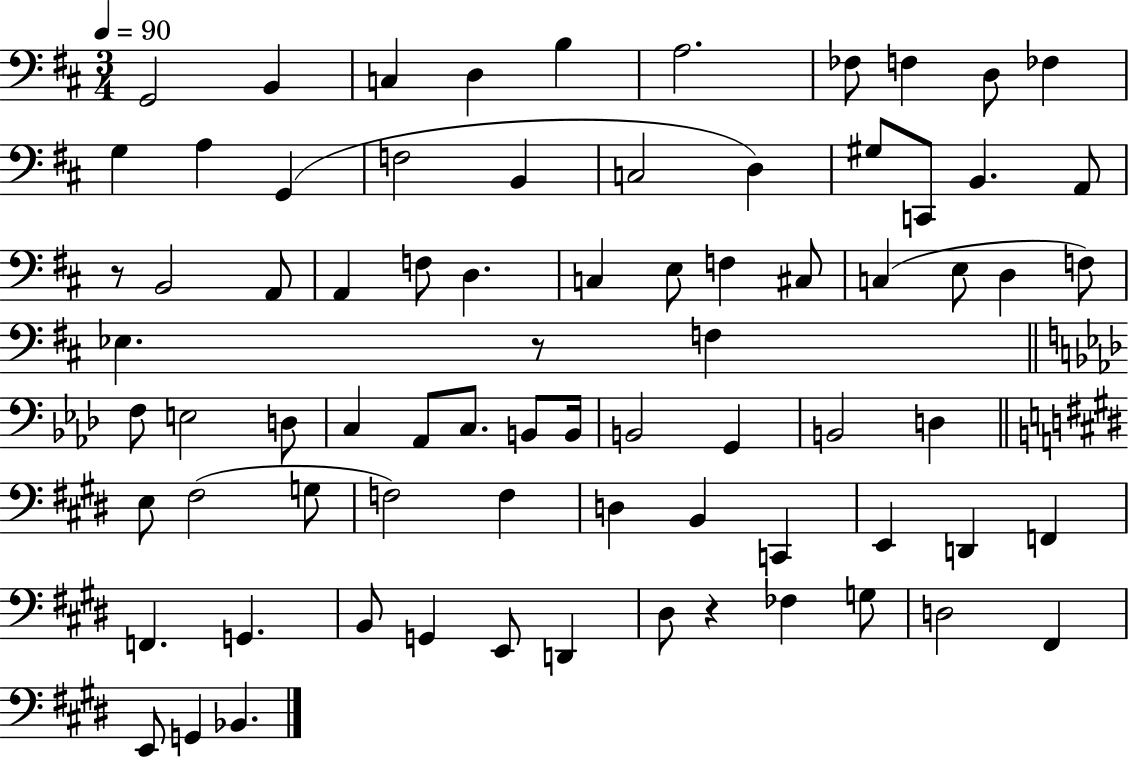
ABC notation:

X:1
T:
M:3/4
L:1/8
Q:1/4=90
K:D clef=bass
G,,4 B,,2 | =C,2 D,2 B,2 | A,6 | _F, =F,2 D, _F,2 |
G,2 A,2 (G,,2 | =F,4 B,,2 | =C,4 D,2) | ^G, =C,, B,,3 A,, |
z B,,4 A,, | A,,2 =F, D,3 | =C,2 E, =F,2 ^C, | (=C,2 E, D,2 =F,) |
_E,3 z =F,2 ||
K:Fm clef=bass
F, =E,4 =D, | C,2 A,, C,3/2 =B,, =B,,/2 | =B,,4 G,,2 | =B,,4 =D,2 ||
K:E clef=bass
E, (F,4 =G, | =F,4) =F,2 | =D,2 B,,2 =C,,2 | E,,2 =D,,2 =F,,2 |
=F,,3 =G,,3 | B,, =G,,2 E,, =D,,2 | D, z2 _F,2 =G, | =D,4 F,,2 |
E,, =G,,2 _B,,3 |]